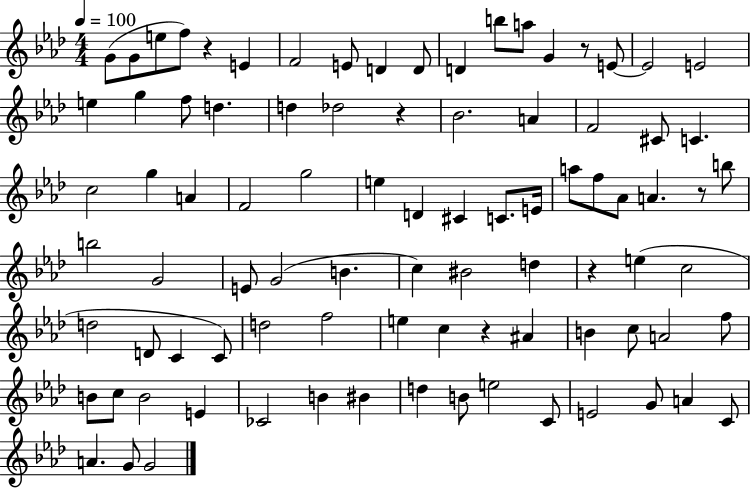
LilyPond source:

{
  \clef treble
  \numericTimeSignature
  \time 4/4
  \key aes \major
  \tempo 4 = 100
  g'8( g'8 e''8 f''8) r4 e'4 | f'2 e'8 d'4 d'8 | d'4 b''8 a''8 g'4 r8 e'8~ | e'2 e'2 | \break e''4 g''4 f''8 d''4. | d''4 des''2 r4 | bes'2. a'4 | f'2 cis'8 c'4. | \break c''2 g''4 a'4 | f'2 g''2 | e''4 d'4 cis'4 c'8. e'16 | a''8 f''8 aes'8 a'4. r8 b''8 | \break b''2 g'2 | e'8 g'2( b'4. | c''4) bis'2 d''4 | r4 e''4( c''2 | \break d''2 d'8 c'4 c'8) | d''2 f''2 | e''4 c''4 r4 ais'4 | b'4 c''8 a'2 f''8 | \break b'8 c''8 b'2 e'4 | ces'2 b'4 bis'4 | d''4 b'8 e''2 c'8 | e'2 g'8 a'4 c'8 | \break a'4. g'8 g'2 | \bar "|."
}